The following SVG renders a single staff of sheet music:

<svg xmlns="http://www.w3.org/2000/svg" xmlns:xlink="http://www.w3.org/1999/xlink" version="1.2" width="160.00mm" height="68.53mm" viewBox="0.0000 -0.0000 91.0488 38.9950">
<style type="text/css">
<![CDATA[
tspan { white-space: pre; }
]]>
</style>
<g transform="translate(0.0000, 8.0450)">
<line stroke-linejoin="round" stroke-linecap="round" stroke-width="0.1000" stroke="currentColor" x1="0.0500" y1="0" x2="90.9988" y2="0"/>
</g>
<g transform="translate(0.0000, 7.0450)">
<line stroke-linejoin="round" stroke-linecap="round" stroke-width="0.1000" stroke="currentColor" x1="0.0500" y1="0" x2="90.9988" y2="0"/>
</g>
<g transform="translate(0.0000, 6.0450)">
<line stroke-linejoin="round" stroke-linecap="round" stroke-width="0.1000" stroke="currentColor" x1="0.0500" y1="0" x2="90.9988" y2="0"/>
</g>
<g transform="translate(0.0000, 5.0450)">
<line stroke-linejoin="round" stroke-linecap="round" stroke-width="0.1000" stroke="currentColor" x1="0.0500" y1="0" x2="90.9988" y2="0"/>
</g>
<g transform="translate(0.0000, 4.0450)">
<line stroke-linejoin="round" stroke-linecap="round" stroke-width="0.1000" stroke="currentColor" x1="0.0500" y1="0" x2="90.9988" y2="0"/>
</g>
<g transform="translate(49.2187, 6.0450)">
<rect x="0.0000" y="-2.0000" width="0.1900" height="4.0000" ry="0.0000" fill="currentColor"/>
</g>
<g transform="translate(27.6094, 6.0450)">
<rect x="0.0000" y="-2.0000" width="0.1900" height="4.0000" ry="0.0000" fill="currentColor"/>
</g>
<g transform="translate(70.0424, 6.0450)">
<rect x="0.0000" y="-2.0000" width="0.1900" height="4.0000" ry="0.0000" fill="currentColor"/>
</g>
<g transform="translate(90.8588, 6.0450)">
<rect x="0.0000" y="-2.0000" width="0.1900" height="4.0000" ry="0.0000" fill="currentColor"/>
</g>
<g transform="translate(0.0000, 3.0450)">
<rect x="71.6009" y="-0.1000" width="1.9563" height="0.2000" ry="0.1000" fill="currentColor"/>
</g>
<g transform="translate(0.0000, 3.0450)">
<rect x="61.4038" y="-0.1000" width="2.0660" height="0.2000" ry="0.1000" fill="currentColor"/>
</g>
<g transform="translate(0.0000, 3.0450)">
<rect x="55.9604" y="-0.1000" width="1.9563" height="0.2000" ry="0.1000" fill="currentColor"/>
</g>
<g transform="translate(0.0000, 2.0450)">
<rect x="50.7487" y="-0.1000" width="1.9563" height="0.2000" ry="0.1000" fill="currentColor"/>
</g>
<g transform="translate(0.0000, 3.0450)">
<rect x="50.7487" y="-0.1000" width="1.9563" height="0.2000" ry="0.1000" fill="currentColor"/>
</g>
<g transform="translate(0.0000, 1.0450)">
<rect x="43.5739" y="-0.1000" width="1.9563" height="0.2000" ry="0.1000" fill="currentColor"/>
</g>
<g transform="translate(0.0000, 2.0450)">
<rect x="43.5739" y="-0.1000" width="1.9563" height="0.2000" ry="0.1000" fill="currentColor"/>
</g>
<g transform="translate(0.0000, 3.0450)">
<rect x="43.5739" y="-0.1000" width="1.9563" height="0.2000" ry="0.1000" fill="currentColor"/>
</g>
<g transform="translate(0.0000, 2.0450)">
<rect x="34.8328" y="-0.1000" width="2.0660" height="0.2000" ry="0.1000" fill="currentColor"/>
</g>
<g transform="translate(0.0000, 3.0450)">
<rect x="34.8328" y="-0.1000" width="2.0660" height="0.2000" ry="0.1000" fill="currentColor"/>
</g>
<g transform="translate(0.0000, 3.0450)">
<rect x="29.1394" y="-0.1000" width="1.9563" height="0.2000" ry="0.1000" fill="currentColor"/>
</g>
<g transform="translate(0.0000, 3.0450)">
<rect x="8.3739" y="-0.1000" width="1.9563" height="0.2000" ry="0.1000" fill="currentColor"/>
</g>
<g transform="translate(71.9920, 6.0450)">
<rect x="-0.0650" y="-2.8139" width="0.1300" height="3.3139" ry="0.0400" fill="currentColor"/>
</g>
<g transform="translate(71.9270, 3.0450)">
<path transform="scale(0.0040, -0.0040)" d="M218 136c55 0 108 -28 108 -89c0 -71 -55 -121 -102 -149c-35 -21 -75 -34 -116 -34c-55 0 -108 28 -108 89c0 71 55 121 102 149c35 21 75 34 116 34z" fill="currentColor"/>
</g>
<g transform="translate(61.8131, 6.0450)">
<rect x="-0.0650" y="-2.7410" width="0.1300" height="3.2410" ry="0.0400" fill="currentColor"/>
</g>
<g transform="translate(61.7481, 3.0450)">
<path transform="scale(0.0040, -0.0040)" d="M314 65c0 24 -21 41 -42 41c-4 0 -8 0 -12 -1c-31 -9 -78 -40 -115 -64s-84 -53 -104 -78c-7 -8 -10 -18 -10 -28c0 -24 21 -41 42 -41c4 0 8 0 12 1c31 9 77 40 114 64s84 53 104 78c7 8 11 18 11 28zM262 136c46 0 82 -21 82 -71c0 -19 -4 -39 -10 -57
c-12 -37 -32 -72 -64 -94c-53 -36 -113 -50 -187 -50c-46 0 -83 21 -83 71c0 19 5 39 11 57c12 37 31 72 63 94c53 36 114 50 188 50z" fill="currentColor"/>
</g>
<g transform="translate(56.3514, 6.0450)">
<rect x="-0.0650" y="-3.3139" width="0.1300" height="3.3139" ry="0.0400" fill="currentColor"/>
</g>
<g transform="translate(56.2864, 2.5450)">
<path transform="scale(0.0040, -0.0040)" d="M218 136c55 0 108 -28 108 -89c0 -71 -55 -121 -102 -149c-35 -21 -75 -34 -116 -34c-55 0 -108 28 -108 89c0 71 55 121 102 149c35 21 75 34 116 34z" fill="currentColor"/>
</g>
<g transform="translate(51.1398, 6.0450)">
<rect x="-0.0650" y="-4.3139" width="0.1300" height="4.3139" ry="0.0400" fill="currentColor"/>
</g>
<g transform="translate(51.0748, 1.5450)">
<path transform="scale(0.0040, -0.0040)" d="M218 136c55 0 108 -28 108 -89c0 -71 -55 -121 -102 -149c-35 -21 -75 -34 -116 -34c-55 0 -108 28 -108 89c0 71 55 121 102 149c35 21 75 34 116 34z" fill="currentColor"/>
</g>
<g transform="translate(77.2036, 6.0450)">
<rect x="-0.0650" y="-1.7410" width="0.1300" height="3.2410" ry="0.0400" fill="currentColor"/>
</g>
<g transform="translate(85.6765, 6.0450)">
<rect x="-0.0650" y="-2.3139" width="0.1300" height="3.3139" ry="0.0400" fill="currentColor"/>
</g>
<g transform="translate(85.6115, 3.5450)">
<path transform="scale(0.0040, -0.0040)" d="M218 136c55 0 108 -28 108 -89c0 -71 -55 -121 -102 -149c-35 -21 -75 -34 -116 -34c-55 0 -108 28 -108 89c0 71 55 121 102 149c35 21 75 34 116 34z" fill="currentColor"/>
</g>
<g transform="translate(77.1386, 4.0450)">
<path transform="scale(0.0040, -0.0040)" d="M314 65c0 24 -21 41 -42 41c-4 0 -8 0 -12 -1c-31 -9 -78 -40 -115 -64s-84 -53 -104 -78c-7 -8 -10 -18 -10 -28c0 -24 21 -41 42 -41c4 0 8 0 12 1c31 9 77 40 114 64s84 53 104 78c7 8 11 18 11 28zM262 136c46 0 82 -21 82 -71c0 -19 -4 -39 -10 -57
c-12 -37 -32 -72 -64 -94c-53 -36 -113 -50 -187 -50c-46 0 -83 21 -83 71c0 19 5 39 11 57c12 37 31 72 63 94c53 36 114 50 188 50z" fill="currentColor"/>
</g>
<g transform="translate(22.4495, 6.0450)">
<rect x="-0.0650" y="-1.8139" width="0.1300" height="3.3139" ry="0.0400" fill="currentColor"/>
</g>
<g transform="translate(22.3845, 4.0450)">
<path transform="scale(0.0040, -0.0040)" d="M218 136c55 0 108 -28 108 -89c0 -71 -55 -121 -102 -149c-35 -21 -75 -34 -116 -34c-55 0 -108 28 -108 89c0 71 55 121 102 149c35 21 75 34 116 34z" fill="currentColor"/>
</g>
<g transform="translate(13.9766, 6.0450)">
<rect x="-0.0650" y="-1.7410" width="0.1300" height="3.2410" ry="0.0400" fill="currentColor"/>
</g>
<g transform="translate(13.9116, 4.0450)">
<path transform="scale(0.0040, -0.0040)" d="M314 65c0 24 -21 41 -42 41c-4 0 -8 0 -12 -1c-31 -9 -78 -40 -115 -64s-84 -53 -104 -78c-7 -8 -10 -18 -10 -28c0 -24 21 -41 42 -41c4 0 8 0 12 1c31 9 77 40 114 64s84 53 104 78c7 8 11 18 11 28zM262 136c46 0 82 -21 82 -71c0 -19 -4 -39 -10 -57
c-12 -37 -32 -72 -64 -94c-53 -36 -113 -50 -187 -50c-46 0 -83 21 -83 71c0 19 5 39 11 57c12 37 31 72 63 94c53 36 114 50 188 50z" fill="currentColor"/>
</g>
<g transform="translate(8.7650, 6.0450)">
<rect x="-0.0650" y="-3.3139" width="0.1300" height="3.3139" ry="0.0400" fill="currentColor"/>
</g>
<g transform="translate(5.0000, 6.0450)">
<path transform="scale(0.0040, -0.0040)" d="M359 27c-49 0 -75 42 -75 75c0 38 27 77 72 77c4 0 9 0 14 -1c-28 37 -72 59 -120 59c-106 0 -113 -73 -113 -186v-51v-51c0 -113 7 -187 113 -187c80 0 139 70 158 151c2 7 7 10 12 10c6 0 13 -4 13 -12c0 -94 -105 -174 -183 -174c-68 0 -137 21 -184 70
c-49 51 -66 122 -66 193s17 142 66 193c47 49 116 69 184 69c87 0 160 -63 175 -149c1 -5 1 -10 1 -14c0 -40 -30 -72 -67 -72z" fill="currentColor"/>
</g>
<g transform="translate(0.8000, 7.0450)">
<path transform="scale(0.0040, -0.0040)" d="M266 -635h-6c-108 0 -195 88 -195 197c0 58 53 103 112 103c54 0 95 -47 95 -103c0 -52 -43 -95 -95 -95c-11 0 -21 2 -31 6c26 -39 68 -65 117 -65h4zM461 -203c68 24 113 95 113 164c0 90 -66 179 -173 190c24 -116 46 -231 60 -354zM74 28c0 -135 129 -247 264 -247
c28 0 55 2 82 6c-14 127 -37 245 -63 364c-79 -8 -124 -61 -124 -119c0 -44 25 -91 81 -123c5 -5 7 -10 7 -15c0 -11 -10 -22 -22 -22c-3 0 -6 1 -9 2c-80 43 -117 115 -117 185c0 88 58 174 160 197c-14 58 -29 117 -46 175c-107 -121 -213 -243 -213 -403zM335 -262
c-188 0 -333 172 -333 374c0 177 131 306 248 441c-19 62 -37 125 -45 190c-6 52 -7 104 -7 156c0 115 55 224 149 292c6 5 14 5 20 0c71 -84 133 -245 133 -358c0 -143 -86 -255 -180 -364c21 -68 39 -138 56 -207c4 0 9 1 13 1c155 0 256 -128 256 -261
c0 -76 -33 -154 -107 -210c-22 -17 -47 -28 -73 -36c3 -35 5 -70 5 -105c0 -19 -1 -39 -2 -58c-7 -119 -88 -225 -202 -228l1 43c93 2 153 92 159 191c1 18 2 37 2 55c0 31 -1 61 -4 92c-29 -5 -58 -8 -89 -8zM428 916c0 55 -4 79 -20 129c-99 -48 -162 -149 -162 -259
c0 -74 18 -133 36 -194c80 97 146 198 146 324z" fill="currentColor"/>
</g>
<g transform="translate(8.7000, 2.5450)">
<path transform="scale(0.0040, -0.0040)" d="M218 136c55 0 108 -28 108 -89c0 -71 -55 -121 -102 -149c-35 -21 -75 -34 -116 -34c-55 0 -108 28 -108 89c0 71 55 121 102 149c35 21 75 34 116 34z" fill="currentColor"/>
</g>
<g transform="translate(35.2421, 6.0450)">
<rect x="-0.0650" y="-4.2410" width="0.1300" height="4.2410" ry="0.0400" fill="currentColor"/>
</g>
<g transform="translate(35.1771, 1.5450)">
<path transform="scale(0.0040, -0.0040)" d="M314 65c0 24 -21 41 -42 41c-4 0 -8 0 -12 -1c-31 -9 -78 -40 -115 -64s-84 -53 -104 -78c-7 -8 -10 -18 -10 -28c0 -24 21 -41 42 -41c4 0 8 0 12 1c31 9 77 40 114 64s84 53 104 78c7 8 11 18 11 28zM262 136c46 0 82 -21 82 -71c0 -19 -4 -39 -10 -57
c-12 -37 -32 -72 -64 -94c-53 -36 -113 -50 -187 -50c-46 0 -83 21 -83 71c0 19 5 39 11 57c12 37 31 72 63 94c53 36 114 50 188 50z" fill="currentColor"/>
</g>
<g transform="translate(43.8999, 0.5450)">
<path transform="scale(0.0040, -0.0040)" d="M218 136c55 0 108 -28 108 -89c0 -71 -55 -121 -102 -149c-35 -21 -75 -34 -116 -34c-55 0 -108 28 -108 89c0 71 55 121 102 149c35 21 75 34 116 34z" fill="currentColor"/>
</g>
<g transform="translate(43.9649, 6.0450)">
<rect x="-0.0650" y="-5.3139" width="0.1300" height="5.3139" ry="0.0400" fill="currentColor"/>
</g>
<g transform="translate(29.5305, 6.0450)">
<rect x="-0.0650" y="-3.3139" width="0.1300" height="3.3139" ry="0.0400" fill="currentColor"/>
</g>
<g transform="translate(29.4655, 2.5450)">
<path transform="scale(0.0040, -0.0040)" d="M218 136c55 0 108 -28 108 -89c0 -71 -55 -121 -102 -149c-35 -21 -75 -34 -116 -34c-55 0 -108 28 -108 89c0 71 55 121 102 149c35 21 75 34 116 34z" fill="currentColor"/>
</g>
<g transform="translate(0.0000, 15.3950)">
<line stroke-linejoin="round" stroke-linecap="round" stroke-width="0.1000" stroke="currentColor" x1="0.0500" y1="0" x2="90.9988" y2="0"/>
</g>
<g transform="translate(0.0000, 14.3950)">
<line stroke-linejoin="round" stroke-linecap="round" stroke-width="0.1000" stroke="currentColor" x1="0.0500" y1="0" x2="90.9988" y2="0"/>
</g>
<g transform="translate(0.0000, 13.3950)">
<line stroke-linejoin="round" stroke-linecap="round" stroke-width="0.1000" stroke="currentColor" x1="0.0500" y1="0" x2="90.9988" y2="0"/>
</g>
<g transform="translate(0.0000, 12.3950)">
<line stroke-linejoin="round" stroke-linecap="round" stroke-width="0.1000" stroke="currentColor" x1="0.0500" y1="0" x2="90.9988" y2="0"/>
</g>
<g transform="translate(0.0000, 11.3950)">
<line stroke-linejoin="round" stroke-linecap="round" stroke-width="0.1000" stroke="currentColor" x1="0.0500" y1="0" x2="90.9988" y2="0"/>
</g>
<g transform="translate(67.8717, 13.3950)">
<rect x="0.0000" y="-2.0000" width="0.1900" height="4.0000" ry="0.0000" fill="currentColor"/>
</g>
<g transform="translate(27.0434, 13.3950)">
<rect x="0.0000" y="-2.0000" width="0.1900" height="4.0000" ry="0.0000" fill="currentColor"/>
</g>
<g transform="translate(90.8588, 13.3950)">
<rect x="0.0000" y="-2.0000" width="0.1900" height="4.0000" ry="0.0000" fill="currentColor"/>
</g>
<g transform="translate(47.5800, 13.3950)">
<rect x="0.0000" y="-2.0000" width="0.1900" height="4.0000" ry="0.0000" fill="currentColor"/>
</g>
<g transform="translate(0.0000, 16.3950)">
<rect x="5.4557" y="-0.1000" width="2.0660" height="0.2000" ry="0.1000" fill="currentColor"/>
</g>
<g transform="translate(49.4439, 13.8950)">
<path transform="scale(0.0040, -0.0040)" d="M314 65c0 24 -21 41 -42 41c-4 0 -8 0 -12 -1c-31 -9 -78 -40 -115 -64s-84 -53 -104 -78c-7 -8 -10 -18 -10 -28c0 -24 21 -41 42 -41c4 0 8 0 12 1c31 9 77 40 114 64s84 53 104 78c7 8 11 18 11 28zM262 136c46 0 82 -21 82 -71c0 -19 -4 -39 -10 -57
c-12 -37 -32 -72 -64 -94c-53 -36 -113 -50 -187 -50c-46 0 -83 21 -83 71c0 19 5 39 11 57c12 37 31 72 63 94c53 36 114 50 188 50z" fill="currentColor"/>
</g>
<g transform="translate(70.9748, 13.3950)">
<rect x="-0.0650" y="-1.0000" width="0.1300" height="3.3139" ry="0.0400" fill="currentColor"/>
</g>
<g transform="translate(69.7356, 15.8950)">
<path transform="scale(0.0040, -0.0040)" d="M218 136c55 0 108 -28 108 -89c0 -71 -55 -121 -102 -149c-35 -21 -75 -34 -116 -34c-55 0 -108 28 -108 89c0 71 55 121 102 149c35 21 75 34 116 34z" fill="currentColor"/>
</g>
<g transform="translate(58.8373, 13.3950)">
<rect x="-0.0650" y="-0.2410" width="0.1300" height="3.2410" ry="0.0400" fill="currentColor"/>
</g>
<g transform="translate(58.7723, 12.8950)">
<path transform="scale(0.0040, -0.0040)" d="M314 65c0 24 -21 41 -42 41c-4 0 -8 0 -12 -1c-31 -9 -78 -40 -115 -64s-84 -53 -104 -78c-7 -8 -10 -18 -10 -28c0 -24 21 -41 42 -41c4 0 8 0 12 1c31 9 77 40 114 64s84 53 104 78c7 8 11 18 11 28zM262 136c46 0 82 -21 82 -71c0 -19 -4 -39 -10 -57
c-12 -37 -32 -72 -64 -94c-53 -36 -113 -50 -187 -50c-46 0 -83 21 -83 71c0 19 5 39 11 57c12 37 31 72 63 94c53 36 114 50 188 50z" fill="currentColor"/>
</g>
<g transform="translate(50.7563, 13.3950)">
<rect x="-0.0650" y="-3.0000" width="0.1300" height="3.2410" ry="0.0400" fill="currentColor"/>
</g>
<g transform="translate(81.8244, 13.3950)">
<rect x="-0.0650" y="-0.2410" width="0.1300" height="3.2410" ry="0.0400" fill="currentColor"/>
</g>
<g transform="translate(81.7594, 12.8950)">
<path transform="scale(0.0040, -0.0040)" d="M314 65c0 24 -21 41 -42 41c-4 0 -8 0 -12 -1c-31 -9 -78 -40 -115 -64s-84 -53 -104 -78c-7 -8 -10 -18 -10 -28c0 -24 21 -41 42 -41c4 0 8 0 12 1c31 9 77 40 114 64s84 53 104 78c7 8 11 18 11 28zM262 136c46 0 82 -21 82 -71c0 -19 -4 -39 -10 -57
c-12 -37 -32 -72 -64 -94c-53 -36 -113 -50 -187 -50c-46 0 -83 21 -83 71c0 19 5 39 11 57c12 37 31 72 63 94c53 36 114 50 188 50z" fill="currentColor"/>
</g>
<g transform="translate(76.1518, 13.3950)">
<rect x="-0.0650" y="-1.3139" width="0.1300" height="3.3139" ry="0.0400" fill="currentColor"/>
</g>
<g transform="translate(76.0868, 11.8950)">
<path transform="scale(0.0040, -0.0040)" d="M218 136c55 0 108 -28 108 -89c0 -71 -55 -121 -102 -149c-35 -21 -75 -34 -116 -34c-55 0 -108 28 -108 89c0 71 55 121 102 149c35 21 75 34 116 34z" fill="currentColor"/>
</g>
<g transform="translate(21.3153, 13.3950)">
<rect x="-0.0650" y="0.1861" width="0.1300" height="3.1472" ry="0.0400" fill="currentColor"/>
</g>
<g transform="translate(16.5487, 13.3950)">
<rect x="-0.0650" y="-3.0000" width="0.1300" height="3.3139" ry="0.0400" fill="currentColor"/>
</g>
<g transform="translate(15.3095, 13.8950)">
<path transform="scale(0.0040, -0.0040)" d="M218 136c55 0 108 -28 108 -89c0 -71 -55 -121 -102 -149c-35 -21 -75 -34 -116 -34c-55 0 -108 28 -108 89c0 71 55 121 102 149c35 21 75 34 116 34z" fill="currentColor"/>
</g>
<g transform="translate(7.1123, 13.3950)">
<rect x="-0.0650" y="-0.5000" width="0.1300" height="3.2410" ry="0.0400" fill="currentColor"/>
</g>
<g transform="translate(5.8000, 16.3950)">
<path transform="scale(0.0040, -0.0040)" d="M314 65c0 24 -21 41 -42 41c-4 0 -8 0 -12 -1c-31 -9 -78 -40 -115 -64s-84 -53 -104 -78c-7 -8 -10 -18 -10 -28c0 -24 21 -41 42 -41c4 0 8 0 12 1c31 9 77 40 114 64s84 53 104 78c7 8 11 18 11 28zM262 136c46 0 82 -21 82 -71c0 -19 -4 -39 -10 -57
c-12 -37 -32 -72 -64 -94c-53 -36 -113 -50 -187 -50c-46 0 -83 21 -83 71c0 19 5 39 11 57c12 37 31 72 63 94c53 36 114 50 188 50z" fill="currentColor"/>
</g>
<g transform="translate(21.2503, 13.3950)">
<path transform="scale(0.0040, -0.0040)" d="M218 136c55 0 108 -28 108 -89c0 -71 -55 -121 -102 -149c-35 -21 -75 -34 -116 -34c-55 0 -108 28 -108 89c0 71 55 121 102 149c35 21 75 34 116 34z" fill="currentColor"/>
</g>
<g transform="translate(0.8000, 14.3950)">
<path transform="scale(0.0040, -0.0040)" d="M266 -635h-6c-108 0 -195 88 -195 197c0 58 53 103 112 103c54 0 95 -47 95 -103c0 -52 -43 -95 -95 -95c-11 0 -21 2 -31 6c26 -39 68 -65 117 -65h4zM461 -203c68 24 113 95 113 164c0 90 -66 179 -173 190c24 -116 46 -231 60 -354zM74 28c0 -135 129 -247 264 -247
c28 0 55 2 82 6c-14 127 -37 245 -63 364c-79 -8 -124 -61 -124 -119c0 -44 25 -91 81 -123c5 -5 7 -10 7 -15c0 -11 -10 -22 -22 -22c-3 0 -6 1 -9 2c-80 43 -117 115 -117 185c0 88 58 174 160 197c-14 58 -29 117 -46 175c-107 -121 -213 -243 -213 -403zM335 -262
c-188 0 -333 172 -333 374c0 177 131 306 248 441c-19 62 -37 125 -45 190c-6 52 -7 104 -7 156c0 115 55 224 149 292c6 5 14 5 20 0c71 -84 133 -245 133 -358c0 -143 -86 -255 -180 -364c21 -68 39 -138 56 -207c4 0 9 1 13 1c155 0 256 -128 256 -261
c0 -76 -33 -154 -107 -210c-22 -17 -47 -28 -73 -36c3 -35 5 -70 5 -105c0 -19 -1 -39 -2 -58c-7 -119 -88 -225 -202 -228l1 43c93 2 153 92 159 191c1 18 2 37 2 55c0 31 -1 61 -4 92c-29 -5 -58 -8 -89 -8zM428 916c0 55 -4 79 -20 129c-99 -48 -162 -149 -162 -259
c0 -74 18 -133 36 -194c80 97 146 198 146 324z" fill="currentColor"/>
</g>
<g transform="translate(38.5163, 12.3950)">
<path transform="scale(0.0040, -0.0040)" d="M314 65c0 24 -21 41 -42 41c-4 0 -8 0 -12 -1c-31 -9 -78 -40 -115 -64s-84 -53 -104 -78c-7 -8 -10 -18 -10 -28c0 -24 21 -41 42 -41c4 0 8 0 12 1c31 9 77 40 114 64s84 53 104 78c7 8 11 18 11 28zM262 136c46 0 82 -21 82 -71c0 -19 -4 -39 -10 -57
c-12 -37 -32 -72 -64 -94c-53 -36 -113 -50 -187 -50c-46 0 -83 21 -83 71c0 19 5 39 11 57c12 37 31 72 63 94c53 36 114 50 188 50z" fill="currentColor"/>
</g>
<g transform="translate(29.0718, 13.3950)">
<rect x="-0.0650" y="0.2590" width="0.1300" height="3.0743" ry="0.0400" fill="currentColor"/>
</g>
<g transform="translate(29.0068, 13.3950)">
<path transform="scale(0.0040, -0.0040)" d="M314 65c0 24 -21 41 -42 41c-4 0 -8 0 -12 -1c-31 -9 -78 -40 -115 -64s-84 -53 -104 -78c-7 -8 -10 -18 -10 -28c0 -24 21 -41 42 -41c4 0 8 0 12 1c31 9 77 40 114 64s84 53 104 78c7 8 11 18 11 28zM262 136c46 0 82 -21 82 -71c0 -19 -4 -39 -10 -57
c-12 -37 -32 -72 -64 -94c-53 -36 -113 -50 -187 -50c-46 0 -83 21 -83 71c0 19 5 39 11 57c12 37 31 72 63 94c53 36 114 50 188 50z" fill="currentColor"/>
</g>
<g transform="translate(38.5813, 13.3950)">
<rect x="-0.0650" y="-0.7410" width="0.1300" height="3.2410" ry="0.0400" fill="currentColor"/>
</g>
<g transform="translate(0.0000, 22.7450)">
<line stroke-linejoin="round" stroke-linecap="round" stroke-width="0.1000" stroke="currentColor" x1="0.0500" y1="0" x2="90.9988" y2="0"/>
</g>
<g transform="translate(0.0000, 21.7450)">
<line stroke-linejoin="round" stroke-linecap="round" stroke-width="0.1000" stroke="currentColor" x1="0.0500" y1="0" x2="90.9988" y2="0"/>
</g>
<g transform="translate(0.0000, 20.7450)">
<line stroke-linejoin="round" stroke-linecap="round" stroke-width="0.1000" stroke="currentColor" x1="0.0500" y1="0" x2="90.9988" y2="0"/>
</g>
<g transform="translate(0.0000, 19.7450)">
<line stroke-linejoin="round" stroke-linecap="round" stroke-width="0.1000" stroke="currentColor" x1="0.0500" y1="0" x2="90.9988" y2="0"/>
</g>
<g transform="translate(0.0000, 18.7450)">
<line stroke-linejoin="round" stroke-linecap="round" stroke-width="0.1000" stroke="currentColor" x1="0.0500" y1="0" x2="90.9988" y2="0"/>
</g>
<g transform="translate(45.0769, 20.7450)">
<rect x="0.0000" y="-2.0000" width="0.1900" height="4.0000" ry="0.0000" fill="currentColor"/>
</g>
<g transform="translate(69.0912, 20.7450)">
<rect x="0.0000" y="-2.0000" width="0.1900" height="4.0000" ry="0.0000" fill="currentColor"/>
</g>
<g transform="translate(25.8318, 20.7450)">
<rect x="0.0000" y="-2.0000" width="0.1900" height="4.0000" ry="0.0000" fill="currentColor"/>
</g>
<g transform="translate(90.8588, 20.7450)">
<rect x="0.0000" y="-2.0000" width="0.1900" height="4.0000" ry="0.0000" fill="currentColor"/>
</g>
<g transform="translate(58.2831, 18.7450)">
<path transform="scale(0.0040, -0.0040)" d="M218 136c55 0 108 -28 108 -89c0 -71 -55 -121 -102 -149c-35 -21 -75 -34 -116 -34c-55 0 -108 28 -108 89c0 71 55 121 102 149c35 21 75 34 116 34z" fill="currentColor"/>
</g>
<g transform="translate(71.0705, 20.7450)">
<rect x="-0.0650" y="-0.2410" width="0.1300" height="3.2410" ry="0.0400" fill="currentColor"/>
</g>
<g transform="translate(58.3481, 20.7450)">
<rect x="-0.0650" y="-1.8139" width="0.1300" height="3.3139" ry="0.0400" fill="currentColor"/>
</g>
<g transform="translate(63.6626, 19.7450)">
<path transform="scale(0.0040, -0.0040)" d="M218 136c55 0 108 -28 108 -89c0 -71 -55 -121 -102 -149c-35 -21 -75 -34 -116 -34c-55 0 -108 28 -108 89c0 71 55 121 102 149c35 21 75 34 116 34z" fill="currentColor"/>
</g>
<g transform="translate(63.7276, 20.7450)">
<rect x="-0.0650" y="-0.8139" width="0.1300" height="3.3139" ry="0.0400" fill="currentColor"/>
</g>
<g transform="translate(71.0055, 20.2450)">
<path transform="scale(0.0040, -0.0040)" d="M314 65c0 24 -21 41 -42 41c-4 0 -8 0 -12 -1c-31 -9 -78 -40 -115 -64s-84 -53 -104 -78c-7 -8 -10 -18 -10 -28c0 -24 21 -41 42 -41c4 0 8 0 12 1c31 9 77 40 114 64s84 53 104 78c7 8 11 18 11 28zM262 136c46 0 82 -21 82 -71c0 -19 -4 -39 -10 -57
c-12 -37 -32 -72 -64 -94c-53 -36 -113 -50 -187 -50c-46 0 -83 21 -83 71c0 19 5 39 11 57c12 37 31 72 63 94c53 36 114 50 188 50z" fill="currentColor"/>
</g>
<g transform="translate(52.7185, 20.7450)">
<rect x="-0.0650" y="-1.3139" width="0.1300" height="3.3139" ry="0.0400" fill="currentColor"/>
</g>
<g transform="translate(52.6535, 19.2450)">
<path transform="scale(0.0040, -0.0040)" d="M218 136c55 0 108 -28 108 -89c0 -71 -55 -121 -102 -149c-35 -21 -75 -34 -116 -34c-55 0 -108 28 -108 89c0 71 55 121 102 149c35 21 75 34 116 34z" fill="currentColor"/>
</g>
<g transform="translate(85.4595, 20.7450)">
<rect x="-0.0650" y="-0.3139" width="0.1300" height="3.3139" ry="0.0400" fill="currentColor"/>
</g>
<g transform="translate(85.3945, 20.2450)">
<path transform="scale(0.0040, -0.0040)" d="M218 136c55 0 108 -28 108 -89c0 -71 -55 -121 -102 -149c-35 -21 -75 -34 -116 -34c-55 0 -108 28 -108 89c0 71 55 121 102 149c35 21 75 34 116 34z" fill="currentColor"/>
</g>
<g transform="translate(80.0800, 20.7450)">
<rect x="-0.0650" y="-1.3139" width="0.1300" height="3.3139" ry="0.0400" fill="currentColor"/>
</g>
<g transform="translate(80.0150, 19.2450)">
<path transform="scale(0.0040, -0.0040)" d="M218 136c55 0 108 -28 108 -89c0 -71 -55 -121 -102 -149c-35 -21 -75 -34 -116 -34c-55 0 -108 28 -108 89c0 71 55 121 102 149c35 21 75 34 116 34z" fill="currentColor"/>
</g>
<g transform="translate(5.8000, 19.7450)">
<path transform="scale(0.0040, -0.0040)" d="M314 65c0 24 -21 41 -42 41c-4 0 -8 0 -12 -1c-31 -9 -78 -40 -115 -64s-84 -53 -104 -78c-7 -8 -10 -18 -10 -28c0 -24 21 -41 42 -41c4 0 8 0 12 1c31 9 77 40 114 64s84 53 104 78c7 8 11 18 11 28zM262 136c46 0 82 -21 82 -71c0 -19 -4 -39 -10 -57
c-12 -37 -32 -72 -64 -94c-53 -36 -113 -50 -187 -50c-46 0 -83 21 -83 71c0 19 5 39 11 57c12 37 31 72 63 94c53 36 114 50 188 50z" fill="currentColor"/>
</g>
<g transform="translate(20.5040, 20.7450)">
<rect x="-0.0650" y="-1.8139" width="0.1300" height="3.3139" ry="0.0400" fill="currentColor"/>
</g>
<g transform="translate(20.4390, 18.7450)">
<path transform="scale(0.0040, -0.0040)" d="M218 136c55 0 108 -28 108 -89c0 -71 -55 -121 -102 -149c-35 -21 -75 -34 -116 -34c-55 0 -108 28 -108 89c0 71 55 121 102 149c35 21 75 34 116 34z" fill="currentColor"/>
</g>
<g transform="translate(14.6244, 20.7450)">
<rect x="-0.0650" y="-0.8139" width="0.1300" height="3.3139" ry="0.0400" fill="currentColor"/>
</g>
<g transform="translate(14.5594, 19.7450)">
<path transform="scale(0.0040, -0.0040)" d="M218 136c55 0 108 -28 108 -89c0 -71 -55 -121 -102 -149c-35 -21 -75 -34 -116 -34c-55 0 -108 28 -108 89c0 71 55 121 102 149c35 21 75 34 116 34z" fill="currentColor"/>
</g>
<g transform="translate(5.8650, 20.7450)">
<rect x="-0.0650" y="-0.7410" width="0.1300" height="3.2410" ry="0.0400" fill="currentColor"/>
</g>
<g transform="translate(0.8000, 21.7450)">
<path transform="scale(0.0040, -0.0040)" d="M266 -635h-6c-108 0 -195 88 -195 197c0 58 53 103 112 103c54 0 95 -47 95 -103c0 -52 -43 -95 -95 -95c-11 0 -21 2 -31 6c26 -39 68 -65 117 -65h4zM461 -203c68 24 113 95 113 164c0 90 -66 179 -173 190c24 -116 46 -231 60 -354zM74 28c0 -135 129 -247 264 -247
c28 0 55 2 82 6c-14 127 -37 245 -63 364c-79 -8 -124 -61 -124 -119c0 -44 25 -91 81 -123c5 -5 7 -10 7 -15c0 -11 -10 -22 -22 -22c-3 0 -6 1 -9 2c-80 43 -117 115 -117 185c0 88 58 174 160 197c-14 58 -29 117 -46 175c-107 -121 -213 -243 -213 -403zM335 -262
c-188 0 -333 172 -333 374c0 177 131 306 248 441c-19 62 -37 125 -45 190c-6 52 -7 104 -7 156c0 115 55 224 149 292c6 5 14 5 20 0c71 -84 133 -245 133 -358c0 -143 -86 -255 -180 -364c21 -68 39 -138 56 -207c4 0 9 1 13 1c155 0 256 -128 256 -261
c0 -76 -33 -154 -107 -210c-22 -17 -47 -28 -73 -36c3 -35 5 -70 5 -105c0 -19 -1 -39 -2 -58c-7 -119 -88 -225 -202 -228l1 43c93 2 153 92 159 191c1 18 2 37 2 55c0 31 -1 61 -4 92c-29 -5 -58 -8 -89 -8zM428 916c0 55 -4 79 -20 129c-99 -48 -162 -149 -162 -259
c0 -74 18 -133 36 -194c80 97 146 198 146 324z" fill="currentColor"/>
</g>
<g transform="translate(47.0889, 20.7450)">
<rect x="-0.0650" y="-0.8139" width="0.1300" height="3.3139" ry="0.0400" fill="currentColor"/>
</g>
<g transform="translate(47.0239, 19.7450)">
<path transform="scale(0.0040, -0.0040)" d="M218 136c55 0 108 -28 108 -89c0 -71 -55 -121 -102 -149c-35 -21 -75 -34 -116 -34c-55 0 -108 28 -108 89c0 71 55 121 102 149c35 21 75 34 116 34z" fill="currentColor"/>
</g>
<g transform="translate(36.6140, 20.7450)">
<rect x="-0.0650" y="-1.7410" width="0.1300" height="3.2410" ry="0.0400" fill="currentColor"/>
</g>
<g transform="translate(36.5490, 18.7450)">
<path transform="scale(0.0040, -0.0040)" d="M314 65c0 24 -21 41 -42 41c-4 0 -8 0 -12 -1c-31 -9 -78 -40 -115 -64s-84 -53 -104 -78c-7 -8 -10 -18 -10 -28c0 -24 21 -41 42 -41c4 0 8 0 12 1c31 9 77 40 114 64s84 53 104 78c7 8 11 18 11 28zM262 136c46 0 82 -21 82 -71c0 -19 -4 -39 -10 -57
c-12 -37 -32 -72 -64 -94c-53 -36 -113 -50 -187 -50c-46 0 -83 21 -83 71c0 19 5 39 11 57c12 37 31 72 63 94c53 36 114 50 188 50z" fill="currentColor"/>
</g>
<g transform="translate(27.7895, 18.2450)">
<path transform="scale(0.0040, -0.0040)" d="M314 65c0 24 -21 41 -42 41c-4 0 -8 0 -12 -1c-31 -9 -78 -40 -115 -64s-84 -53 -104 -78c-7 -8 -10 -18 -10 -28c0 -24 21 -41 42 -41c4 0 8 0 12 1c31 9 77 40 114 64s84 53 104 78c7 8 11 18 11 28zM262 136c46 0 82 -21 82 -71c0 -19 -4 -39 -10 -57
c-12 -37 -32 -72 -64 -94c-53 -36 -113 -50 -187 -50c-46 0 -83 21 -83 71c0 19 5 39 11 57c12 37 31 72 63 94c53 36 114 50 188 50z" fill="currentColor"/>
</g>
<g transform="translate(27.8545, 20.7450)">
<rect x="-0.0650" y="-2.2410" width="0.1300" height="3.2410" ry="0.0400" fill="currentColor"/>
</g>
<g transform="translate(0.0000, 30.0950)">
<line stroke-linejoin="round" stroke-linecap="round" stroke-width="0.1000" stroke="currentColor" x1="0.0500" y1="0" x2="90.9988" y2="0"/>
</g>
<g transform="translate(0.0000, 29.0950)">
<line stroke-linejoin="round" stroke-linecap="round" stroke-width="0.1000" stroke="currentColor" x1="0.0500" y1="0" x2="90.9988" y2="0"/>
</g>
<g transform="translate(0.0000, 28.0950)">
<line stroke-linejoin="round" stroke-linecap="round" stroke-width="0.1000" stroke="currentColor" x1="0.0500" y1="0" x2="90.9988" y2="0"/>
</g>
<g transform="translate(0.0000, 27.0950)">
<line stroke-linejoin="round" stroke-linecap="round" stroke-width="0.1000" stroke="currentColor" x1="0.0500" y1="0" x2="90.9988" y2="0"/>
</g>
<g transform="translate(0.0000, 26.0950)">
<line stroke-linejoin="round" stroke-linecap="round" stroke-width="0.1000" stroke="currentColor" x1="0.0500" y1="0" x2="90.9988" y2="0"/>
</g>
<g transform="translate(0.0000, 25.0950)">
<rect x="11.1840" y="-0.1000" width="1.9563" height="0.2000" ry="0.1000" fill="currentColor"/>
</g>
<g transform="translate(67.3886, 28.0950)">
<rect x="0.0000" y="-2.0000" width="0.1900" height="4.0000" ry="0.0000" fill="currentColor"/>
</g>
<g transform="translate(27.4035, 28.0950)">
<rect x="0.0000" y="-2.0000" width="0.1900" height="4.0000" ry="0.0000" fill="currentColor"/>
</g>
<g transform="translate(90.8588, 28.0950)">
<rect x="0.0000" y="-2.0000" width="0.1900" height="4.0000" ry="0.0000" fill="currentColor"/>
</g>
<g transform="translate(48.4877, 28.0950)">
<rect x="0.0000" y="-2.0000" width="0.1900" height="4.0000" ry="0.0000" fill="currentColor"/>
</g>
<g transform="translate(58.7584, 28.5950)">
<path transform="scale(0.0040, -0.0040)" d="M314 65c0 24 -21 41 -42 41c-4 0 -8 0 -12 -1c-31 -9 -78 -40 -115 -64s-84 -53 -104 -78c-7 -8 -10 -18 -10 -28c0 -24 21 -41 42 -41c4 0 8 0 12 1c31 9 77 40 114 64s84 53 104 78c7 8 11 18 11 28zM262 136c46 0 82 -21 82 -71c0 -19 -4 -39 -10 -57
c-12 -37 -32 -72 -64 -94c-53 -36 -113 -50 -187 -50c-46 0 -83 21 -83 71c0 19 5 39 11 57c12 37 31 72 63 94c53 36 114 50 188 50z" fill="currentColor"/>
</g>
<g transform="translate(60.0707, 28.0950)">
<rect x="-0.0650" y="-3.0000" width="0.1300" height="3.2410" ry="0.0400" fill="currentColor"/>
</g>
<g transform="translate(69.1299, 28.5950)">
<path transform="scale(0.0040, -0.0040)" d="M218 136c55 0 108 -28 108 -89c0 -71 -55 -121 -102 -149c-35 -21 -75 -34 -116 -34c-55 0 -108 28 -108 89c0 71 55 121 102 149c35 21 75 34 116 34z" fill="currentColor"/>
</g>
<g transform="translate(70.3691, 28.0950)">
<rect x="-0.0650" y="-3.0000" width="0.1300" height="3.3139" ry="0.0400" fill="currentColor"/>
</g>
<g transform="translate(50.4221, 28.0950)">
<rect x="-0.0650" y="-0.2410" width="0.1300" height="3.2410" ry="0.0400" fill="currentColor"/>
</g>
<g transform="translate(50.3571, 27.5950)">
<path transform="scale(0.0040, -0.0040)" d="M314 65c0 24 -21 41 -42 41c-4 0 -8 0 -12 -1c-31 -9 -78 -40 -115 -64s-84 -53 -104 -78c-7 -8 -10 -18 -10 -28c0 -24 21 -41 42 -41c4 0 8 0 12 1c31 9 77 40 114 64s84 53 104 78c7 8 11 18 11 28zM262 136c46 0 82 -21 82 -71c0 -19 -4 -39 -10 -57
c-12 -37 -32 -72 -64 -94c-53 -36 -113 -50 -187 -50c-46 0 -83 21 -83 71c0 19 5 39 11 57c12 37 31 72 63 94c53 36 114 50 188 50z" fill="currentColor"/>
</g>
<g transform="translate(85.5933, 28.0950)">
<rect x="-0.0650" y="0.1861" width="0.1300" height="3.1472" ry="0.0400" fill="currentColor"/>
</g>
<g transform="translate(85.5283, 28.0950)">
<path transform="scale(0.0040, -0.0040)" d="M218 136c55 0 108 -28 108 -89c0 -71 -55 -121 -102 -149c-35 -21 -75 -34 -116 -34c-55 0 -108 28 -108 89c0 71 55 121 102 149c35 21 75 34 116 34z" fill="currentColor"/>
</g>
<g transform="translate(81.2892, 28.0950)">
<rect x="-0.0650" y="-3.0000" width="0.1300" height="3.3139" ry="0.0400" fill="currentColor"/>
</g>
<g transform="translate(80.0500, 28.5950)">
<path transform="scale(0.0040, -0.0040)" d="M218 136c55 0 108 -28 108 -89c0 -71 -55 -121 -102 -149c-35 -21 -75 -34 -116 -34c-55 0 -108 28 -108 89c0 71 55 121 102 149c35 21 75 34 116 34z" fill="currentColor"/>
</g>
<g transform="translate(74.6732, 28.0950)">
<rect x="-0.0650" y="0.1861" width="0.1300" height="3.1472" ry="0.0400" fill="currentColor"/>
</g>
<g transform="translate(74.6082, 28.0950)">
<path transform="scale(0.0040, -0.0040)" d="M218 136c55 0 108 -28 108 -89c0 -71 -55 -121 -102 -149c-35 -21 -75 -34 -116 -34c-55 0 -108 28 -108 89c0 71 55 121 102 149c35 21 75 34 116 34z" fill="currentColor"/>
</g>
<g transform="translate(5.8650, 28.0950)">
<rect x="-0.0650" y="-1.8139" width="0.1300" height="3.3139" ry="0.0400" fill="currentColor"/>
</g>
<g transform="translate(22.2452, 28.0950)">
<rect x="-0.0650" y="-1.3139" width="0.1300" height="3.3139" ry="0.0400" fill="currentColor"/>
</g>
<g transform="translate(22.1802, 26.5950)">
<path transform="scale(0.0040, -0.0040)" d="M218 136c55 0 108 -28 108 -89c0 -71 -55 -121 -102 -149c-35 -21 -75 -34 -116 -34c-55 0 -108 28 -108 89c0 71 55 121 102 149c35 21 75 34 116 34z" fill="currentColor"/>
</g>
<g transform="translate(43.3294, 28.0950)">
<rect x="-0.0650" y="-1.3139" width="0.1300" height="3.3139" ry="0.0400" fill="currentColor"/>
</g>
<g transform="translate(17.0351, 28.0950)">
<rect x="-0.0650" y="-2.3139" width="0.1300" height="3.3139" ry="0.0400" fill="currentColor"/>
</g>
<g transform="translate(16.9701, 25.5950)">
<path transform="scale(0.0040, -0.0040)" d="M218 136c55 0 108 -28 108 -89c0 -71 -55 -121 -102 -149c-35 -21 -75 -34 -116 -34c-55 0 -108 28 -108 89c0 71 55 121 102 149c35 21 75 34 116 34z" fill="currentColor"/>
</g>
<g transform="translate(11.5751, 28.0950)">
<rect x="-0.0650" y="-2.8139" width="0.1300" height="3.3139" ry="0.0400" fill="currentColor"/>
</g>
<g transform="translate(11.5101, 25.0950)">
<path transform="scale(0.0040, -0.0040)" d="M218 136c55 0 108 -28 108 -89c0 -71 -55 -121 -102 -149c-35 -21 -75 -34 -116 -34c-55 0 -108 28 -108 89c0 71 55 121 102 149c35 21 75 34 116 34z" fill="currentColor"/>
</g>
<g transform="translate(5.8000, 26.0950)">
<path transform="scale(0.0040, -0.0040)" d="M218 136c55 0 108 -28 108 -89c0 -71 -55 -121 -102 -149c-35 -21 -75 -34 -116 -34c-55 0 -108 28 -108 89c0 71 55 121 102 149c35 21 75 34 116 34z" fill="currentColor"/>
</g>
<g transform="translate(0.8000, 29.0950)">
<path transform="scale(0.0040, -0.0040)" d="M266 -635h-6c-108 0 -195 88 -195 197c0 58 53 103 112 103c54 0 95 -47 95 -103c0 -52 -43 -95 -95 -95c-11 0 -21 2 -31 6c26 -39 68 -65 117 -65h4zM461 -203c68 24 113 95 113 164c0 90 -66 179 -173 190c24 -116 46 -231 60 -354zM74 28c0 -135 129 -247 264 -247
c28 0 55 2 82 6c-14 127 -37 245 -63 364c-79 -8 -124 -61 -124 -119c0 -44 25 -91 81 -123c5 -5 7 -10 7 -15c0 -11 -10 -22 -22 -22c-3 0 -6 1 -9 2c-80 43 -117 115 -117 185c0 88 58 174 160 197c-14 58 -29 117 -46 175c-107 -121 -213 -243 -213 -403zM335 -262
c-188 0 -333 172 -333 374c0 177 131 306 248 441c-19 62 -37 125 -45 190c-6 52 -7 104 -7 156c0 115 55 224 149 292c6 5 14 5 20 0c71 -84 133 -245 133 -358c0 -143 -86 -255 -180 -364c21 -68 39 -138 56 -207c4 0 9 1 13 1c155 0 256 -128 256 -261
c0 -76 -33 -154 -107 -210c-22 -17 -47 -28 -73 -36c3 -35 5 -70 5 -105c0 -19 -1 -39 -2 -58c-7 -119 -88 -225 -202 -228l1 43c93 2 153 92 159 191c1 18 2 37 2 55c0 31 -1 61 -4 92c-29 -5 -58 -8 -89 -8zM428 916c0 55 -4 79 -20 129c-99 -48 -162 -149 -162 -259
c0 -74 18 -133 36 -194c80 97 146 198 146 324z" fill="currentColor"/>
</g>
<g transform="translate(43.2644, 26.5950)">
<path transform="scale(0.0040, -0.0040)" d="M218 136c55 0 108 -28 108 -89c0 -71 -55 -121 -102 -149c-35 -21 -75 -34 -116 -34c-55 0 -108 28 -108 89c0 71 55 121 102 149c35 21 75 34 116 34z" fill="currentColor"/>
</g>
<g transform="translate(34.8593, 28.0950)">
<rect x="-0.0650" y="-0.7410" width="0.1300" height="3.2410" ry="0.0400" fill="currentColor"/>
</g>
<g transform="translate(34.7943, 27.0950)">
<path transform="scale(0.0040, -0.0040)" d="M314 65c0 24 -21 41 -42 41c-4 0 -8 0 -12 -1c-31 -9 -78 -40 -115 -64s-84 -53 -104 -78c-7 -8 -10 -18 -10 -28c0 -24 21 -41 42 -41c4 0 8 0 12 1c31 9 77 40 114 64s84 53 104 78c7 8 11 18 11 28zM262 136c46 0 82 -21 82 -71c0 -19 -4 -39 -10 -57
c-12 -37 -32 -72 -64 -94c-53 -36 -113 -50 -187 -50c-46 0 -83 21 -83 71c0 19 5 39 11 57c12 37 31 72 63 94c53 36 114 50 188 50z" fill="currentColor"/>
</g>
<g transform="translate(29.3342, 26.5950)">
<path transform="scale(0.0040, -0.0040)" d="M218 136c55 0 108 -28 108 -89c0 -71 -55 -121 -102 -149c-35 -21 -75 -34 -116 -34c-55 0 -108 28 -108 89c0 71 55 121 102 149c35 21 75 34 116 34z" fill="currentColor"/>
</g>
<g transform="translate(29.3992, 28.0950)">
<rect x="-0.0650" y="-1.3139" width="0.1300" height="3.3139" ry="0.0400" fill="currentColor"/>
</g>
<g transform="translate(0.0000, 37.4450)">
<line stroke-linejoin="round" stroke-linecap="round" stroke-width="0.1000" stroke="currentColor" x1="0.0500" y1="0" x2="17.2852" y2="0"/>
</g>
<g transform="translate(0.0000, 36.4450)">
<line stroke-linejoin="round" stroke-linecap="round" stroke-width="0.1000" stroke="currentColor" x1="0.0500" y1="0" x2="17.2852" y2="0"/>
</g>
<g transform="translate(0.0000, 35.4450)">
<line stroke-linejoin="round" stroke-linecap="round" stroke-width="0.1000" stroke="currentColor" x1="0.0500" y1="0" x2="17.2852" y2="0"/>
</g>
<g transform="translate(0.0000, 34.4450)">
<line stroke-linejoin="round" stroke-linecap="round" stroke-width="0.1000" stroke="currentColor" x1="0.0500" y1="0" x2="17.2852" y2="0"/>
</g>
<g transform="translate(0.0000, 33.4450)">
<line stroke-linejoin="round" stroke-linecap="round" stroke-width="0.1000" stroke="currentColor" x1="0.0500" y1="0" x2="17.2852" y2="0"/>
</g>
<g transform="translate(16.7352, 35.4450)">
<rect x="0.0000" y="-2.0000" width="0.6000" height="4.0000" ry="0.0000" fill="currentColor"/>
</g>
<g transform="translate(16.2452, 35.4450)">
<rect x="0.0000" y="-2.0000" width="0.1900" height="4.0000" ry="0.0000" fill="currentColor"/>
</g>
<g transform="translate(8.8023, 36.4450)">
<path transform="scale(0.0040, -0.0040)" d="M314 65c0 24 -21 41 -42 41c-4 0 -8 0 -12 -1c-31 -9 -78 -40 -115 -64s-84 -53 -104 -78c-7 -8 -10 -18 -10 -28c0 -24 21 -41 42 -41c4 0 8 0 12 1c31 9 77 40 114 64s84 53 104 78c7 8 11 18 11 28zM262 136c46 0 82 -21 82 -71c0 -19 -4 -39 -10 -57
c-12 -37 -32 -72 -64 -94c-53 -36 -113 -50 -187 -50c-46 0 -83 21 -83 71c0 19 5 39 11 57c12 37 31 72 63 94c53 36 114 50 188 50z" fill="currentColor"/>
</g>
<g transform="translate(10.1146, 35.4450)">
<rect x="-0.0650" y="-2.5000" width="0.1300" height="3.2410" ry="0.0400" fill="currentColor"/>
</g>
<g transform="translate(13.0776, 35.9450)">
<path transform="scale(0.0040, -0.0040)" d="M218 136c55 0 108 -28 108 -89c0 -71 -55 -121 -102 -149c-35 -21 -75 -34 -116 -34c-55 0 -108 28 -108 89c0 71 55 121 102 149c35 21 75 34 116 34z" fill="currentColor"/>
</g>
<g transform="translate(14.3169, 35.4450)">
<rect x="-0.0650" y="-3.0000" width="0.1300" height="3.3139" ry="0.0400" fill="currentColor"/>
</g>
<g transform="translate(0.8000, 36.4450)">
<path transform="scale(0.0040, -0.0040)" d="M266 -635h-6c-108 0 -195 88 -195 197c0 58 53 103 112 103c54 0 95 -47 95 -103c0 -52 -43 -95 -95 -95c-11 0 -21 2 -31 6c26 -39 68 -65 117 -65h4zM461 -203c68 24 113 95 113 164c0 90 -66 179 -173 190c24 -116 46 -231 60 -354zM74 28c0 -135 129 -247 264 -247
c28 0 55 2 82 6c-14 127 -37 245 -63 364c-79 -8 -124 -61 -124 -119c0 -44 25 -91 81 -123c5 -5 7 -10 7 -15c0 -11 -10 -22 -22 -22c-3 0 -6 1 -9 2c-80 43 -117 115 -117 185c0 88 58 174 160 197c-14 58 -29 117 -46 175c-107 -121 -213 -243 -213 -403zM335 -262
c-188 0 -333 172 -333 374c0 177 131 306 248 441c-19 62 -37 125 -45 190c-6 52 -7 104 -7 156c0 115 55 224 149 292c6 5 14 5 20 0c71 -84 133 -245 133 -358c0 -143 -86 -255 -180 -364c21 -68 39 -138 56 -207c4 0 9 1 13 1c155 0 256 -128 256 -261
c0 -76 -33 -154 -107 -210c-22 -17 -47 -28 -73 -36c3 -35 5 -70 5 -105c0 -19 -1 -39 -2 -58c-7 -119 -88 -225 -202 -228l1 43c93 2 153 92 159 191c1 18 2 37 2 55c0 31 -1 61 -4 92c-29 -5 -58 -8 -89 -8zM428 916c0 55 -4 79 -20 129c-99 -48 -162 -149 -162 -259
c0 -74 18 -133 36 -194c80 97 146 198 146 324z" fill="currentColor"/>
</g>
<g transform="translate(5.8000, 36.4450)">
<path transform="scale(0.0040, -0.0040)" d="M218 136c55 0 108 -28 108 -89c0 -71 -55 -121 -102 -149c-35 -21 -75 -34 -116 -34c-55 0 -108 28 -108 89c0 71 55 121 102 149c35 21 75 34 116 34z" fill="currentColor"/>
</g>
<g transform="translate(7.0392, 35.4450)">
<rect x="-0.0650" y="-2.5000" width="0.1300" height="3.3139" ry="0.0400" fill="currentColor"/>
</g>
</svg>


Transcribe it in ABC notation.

X:1
T:
M:C
L:1/8
K:C
b2 f4 f2 | b2 d'4 f'2 | d'2 b2 a4 | a2 f4 g2 |
C4 A2 B2 | B4 d4 | A4 c4 | D2 e2 c4 |
d4 d2 f2 | g4 f4 | d2 e2 f2 d2 | c4 e2 c2 |
f2 a2 g2 e2 | e2 d4 e2 | c4 A4 | A2 B2 A2 B2 |
G2 G4 A2 |]